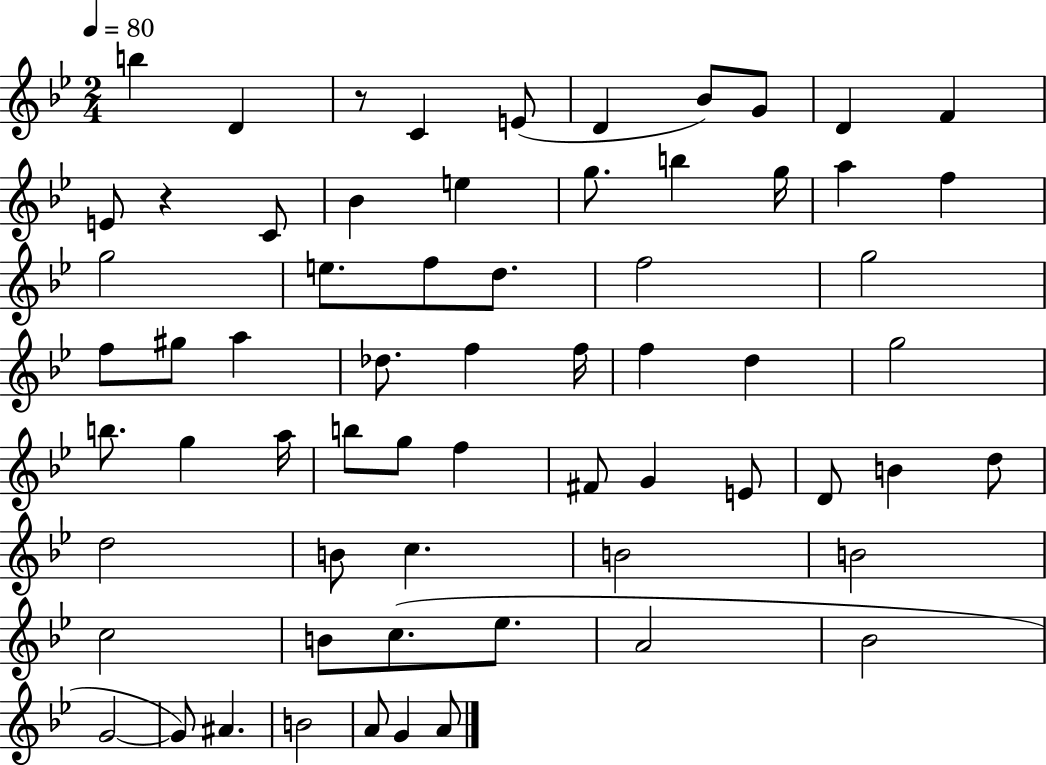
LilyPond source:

{
  \clef treble
  \numericTimeSignature
  \time 2/4
  \key bes \major
  \tempo 4 = 80
  b''4 d'4 | r8 c'4 e'8( | d'4 bes'8) g'8 | d'4 f'4 | \break e'8 r4 c'8 | bes'4 e''4 | g''8. b''4 g''16 | a''4 f''4 | \break g''2 | e''8. f''8 d''8. | f''2 | g''2 | \break f''8 gis''8 a''4 | des''8. f''4 f''16 | f''4 d''4 | g''2 | \break b''8. g''4 a''16 | b''8 g''8 f''4 | fis'8 g'4 e'8 | d'8 b'4 d''8 | \break d''2 | b'8 c''4. | b'2 | b'2 | \break c''2 | b'8 c''8.( ees''8. | a'2 | bes'2 | \break g'2~ | g'8) ais'4. | b'2 | a'8 g'4 a'8 | \break \bar "|."
}